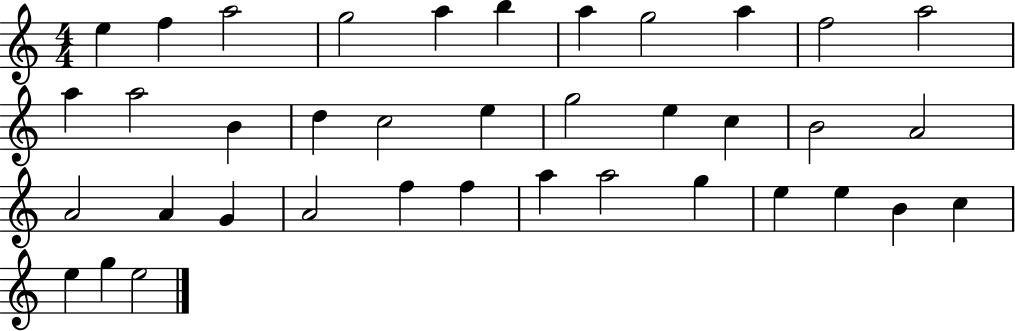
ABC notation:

X:1
T:
M:4/4
L:1/8
K:C
e2 f2 a4 | g4 a2 b2 | a2 g4 a2 | f4 a4 |
a2 a4 B2 | d2 c4 e2 | g4 e2 c2 | B4 A4 |
A4 A2 G2 | A4 f2 f2 | a2 a4 g2 | e2 e2 B2 c2 |
e2 g2 e4 |]